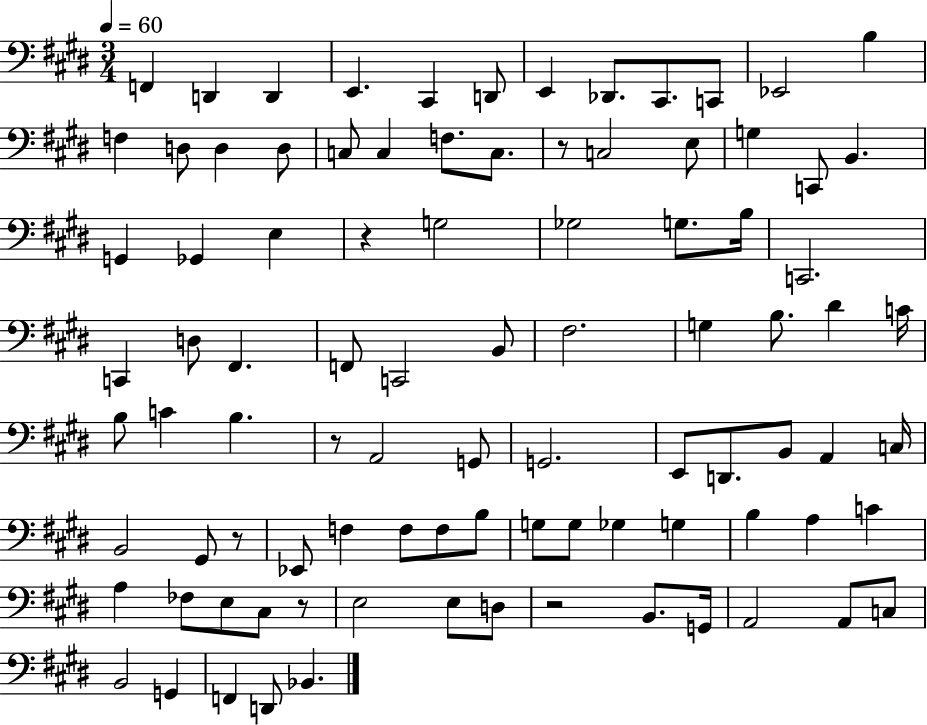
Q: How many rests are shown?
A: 6